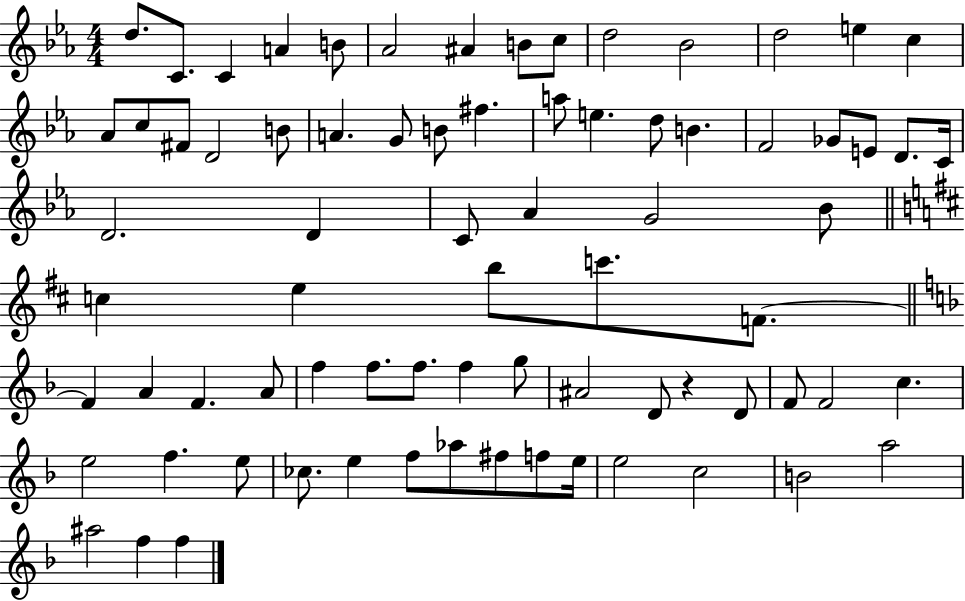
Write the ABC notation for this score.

X:1
T:
M:4/4
L:1/8
K:Eb
d3/2 C3/2 C2 =A2 =B | A4 ^A2 =B c | d4 B4 | d4 =e2 c2 |
A c ^F D4 =B | =A3 G =B ^f3 | =a =e3 d =B3 | F4 _G =E D3/2 C/2 |
D6 D2 | C A2 G4 B ||
K:D
=c2 e2 b =c'3/2 =F3/2- ||
K:Dm
F2 A2 F3 A | f2 f3/2 f3/2 f2 g | ^A4 D z2 D | F F4 c3 |
e4 f3 e | _c3/2 e2 f _a ^f =f e/2 | e4 c4 | =B4 a4 |
^a4 f2 f2 |]